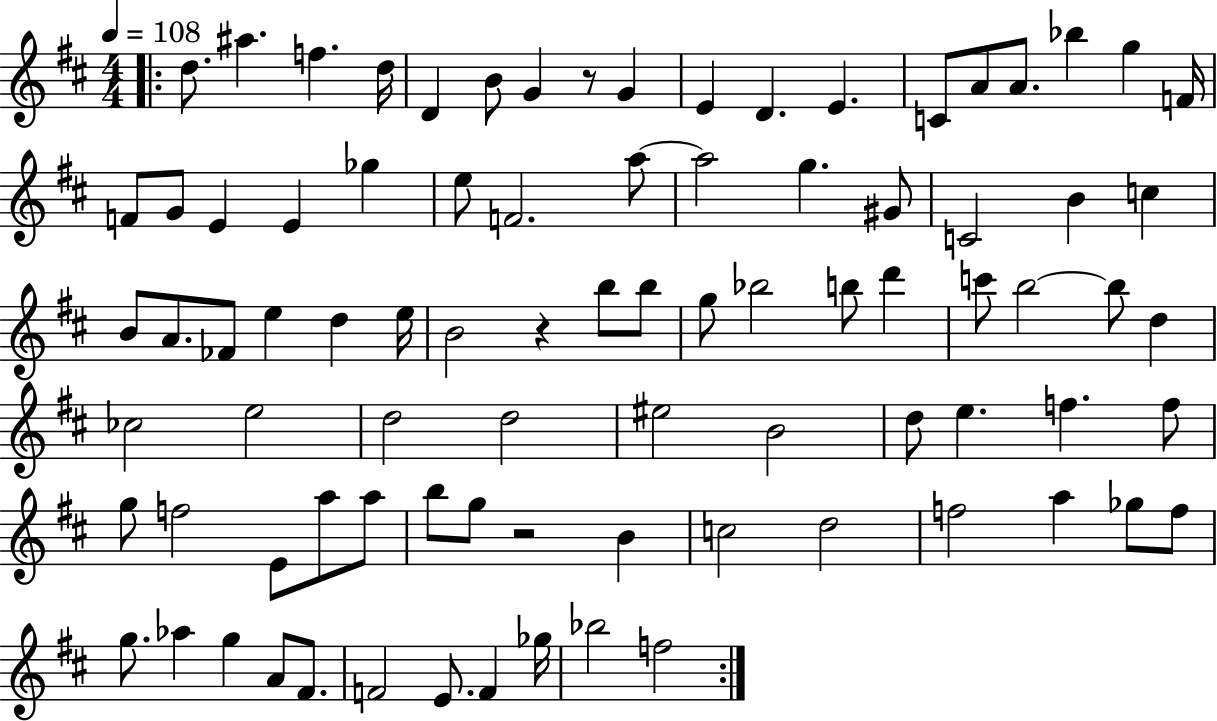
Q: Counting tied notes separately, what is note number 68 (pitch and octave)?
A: D5